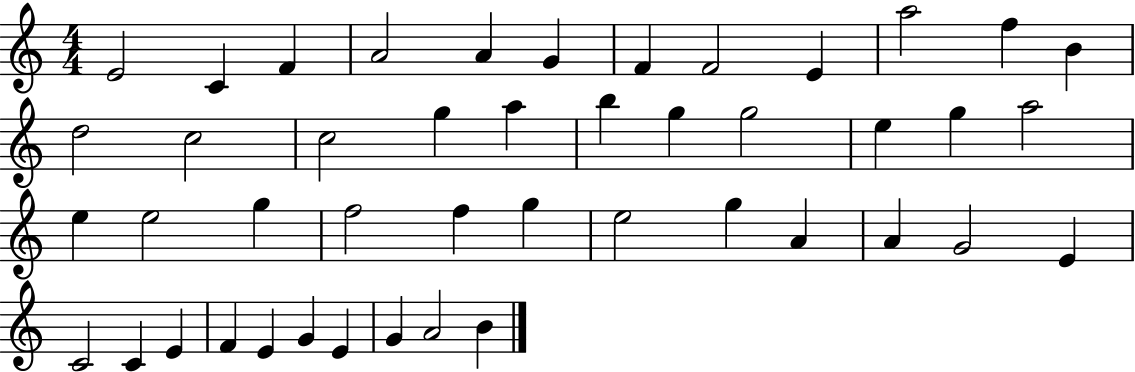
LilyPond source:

{
  \clef treble
  \numericTimeSignature
  \time 4/4
  \key c \major
  e'2 c'4 f'4 | a'2 a'4 g'4 | f'4 f'2 e'4 | a''2 f''4 b'4 | \break d''2 c''2 | c''2 g''4 a''4 | b''4 g''4 g''2 | e''4 g''4 a''2 | \break e''4 e''2 g''4 | f''2 f''4 g''4 | e''2 g''4 a'4 | a'4 g'2 e'4 | \break c'2 c'4 e'4 | f'4 e'4 g'4 e'4 | g'4 a'2 b'4 | \bar "|."
}